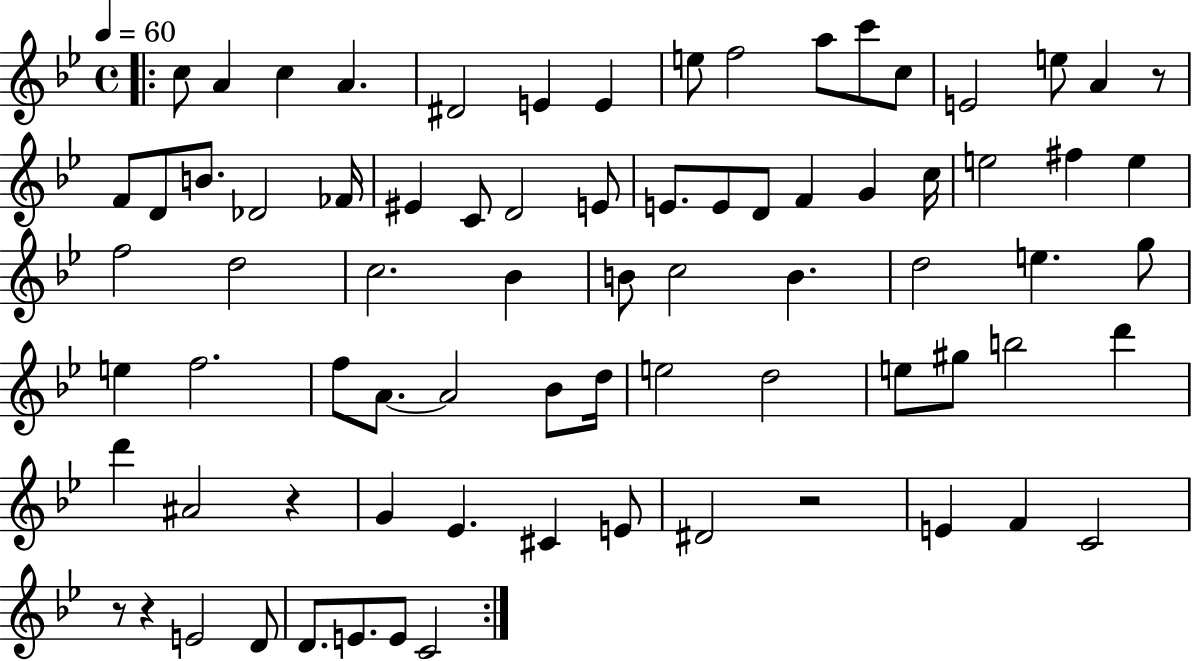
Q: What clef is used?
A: treble